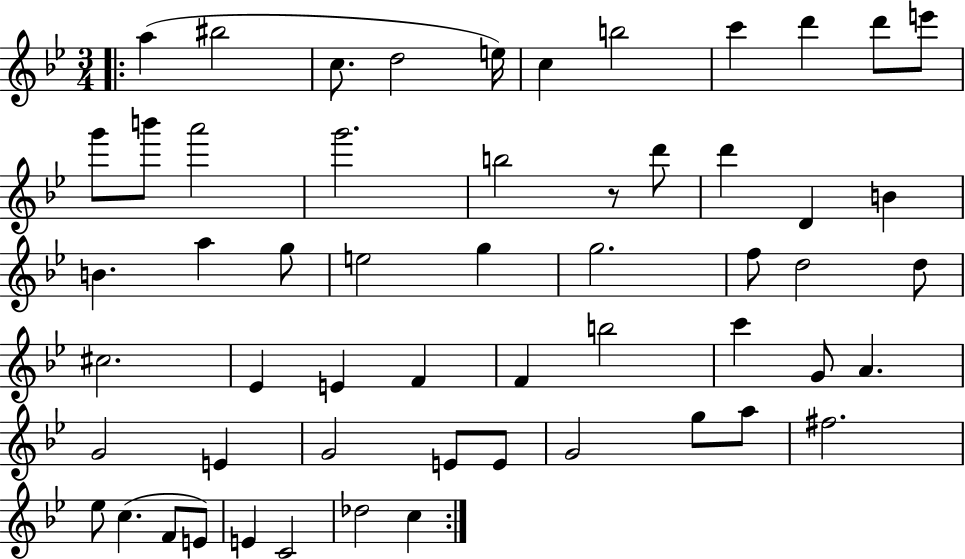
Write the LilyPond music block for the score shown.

{
  \clef treble
  \numericTimeSignature
  \time 3/4
  \key bes \major
  \repeat volta 2 { \bar ".|:" a''4( bis''2 | c''8. d''2 e''16) | c''4 b''2 | c'''4 d'''4 d'''8 e'''8 | \break g'''8 b'''8 a'''2 | g'''2. | b''2 r8 d'''8 | d'''4 d'4 b'4 | \break b'4. a''4 g''8 | e''2 g''4 | g''2. | f''8 d''2 d''8 | \break cis''2. | ees'4 e'4 f'4 | f'4 b''2 | c'''4 g'8 a'4. | \break g'2 e'4 | g'2 e'8 e'8 | g'2 g''8 a''8 | fis''2. | \break ees''8 c''4.( f'8 e'8) | e'4 c'2 | des''2 c''4 | }
}